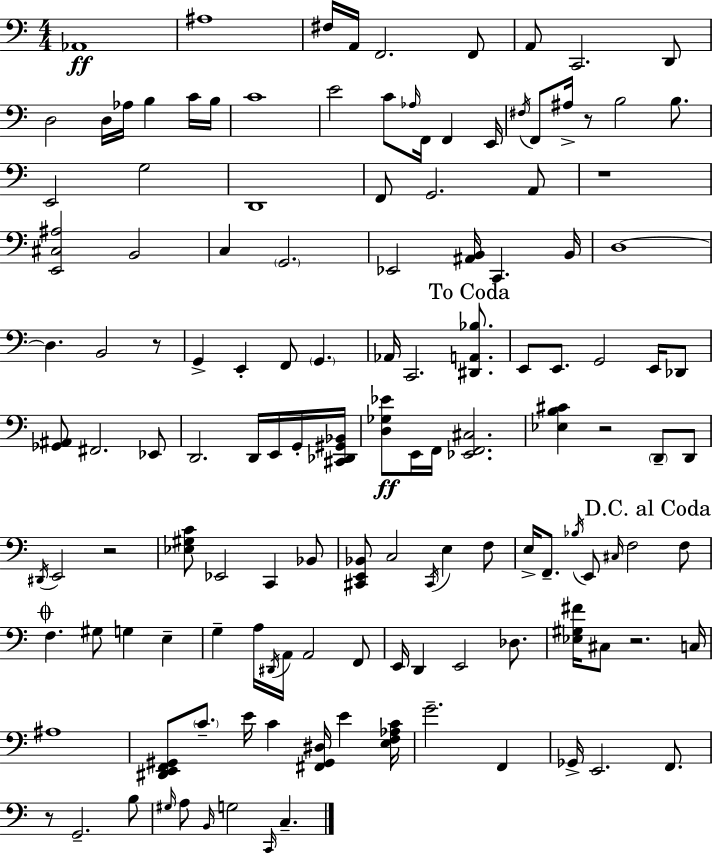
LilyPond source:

{
  \clef bass
  \numericTimeSignature
  \time 4/4
  \key c \major
  aes,1\ff | ais1 | fis16 a,16 f,2. f,8 | a,8 c,2. d,8 | \break d2 d16 aes16 b4 c'16 b16 | c'1 | e'2 c'8 \grace { aes16 } f,16 f,4 e,16 | \acciaccatura { fis16 } f,8 ais16-> r8 b2 b8. | \break e,2 g2 | d,1 | f,8 g,2. a,8 | r1 | \break <e, cis ais>2 b,2 | c4 \parenthesize g,2. | ees,2 <ais, b,>16 c,4. b,16 | d1~ | \break d4. b,2 r8 | g,4-> e,4-. f,8 \parenthesize g,4. | aes,16 c,2. <dis, a, bes>8. | \once \override Score.RehearsalMark.break-visibility = #begin-of-line-invisible \once \override Score.RehearsalMark.self-alignment-X = #RIGHT \mark "To Coda" e,8 e,8. g,2 e,16 des,8 | \break <ges, ais,>8 fis,2. ees,8 | d,2. d,16 e,16 g,16-. <cis, des, gis, bes,>16 | <d ges ees'>8\ff e,16 f,16 <ees, f, cis>2. | <ees b cis'>4 r2 \parenthesize d,8-- d,8 | \break \acciaccatura { dis,16 } e,2 r2 | <ees gis c'>8 ees,2 c,4 bes,8 | <cis, e, bes,>8 c2 \acciaccatura { cis,16 } e4 f8 | e16-> f,8.-- \acciaccatura { bes16 } e,8 \grace { cis16 } f2 f8 | \break \once \override Score.RehearsalMark.break-visibility = #begin-of-line-invisible \once \override Score.RehearsalMark.self-alignment-X = #RIGHT \mark "D.C. al Coda" <>^\markup { \musicglyph "scripts.coda" } f4. gis8 g4 e4-- | g4-- a16 \acciaccatura { dis,16 } a,16 a,2 f,8 | e,16 d,4 e,2 des8. | <ees gis fis'>16 cis8 r2. c16 | \break ais1 | <dis, e, f, gis,>8 \parenthesize c'8.-- e'16 c'4 <fis, gis, dis>16 e'4 <e f aes c'>16 | g'2.-- f,4 | ges,16-> e,2. f,8. | \break r8 g,2.-- b8 | \grace { gis16 } a8 \grace { b,16 } g2 \grace { c,16 } c4.-- | \bar "|."
}